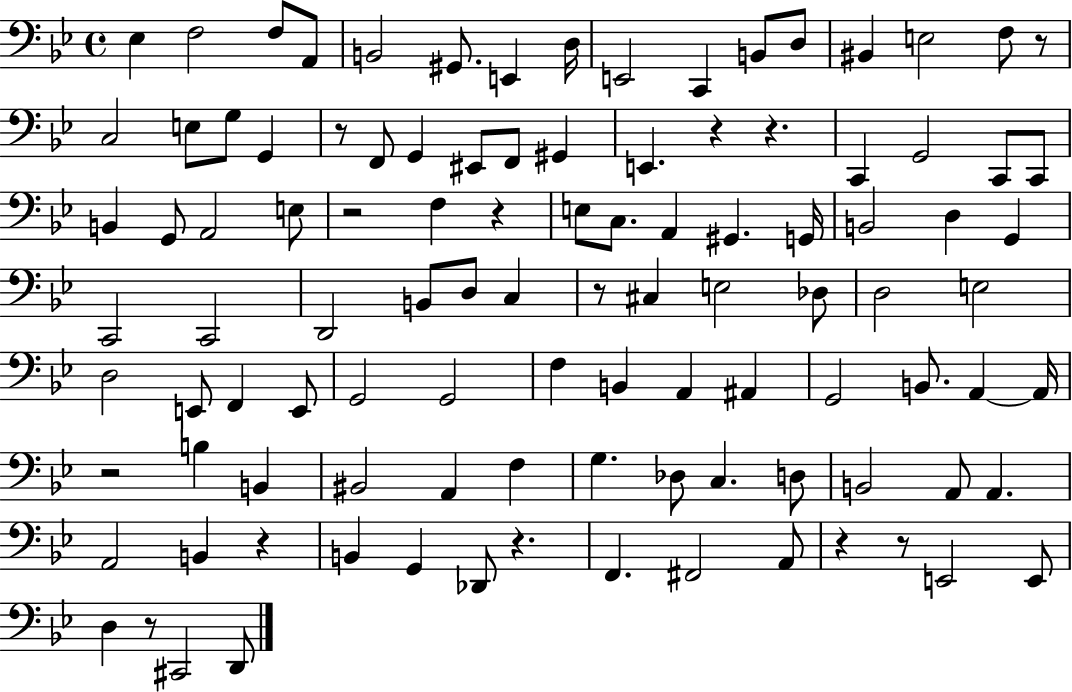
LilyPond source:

{
  \clef bass
  \time 4/4
  \defaultTimeSignature
  \key bes \major
  ees4 f2 f8 a,8 | b,2 gis,8. e,4 d16 | e,2 c,4 b,8 d8 | bis,4 e2 f8 r8 | \break c2 e8 g8 g,4 | r8 f,8 g,4 eis,8 f,8 gis,4 | e,4. r4 r4. | c,4 g,2 c,8 c,8 | \break b,4 g,8 a,2 e8 | r2 f4 r4 | e8 c8. a,4 gis,4. g,16 | b,2 d4 g,4 | \break c,2 c,2 | d,2 b,8 d8 c4 | r8 cis4 e2 des8 | d2 e2 | \break d2 e,8 f,4 e,8 | g,2 g,2 | f4 b,4 a,4 ais,4 | g,2 b,8. a,4~ a,16 | \break r2 b4 b,4 | bis,2 a,4 f4 | g4. des8 c4. d8 | b,2 a,8 a,4. | \break a,2 b,4 r4 | b,4 g,4 des,8 r4. | f,4. fis,2 a,8 | r4 r8 e,2 e,8 | \break d4 r8 cis,2 d,8 | \bar "|."
}